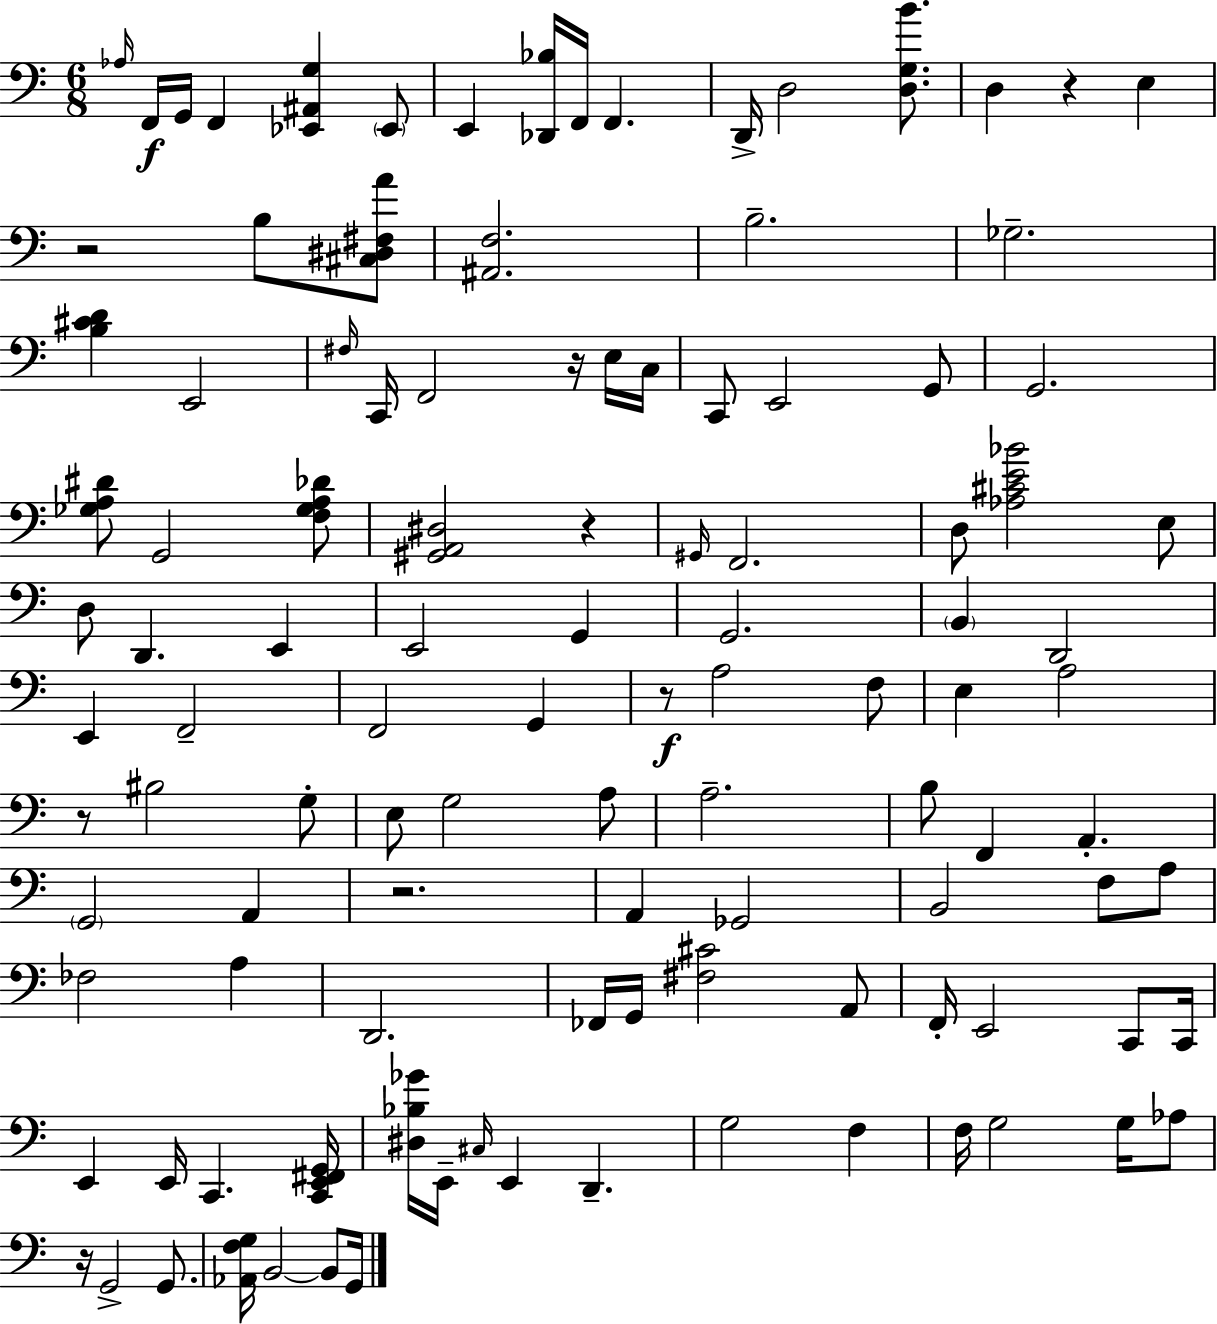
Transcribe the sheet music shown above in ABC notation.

X:1
T:
M:6/8
L:1/8
K:Am clef=bass
{_A,/2} !f!F,,/2 G,,/2 F,,2 [_E,,^A,,G,]2 _E,, | E,,2 [_D,,_B,]/2 F,,/2 F,,3 | !accent!D,,/2 D,4 [D,G,B]3/2 | D,2 z2 E,2 |
z4 B, [^C,^D,^F,A] | [^A,,F,]6 | !tenuto!B,6 | !tenuto!_G,6 |
[B,^CD]2 E,,4 | {^F,/2} C,,/2 =F,,4 z/2 E,/2 C,/2 | C,, E,,4 G,, | G,,6 |
[_G,A,^D] =G,,4 [F,_G,A,_D] | [^G,,A,,^D,]4 z2 | {^G,,/2} F,,6 | D, [_A,^CE_B]4 E, |
D, D,,3 E,,2 | E,,4 G,,2 | G,,6 | B,,2 D,,4 |
E,,2 !tenuto!F,,4 | F,,4 G,,2 | !f!z A,4 F, | E,2 A,4 |
z ^B,4 .G, | E, G,4 A, | !tenuto!A,6 | B, F,,2 .A,,3 |
G,,4 A,,2 | z6 | A,,2 _G,,4 | B,,4 F, A, |
_F,4 A,2 | D,,6 | _F,,/2 G,,/2 [^F,^C]4 A,, | .F,,/2 E,,4 C,, C,,/2 |
E,,2 E,,/2 C,,3 [C,,E,,^F,,G,,]/2 | [^D,_B,_G]/2 !tenuto!E,,/2 {^C,/2} E,,2 !tenuto!=D,,3 | G,4 F,2 | F,/2 G,4 G,/2 _A, |
z/2 !accent!G,,4 G,,3/2 | [_A,,F,G,]/2 B,,4- B,, G,,/2 |]